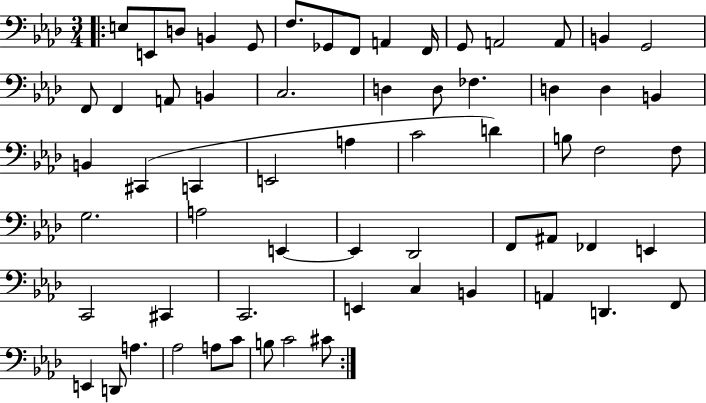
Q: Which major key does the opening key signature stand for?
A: Ab major